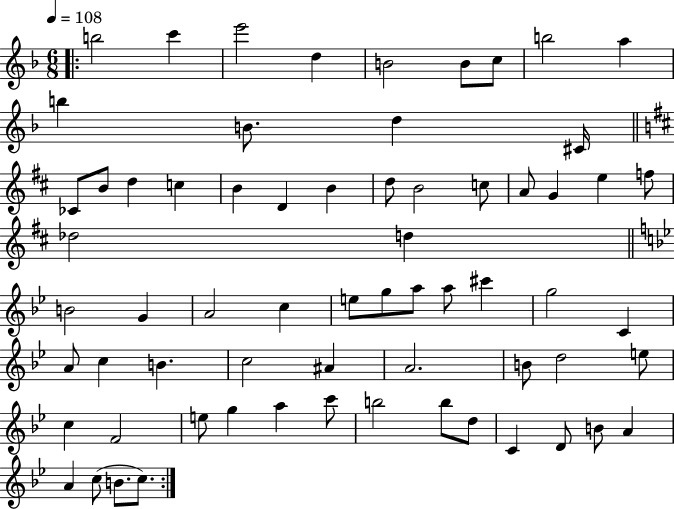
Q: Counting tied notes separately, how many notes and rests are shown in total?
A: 66